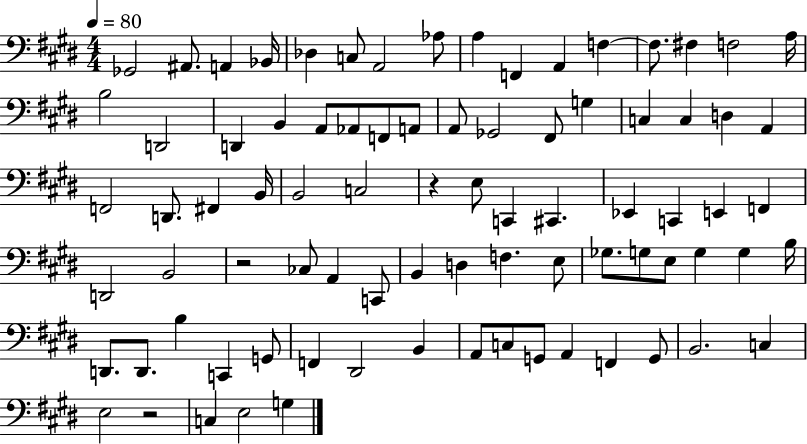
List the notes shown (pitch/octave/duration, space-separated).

Gb2/h A#2/e. A2/q Bb2/s Db3/q C3/e A2/h Ab3/e A3/q F2/q A2/q F3/q F3/e. F#3/q F3/h A3/s B3/h D2/h D2/q B2/q A2/e Ab2/e F2/e A2/e A2/e Gb2/h F#2/e G3/q C3/q C3/q D3/q A2/q F2/h D2/e. F#2/q B2/s B2/h C3/h R/q E3/e C2/q C#2/q. Eb2/q C2/q E2/q F2/q D2/h B2/h R/h Cb3/e A2/q C2/e B2/q D3/q F3/q. E3/e Gb3/e. G3/e E3/e G3/q G3/q B3/s D2/e. D2/e. B3/q C2/q G2/e F2/q D#2/h B2/q A2/e C3/e G2/e A2/q F2/q G2/e B2/h. C3/q E3/h R/h C3/q E3/h G3/q